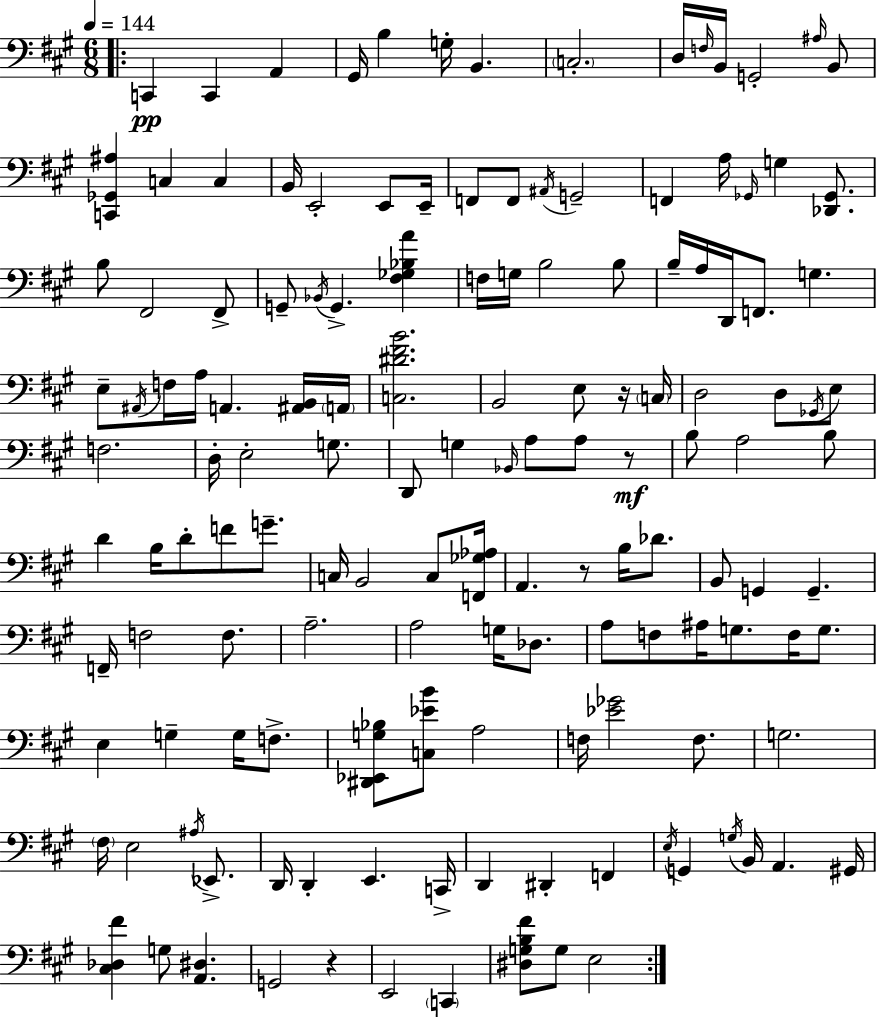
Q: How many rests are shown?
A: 4